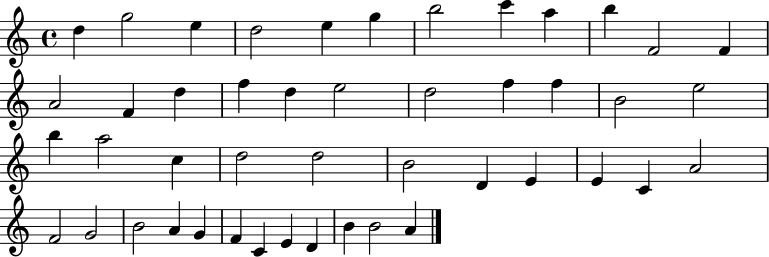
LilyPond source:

{
  \clef treble
  \time 4/4
  \defaultTimeSignature
  \key c \major
  d''4 g''2 e''4 | d''2 e''4 g''4 | b''2 c'''4 a''4 | b''4 f'2 f'4 | \break a'2 f'4 d''4 | f''4 d''4 e''2 | d''2 f''4 f''4 | b'2 e''2 | \break b''4 a''2 c''4 | d''2 d''2 | b'2 d'4 e'4 | e'4 c'4 a'2 | \break f'2 g'2 | b'2 a'4 g'4 | f'4 c'4 e'4 d'4 | b'4 b'2 a'4 | \break \bar "|."
}